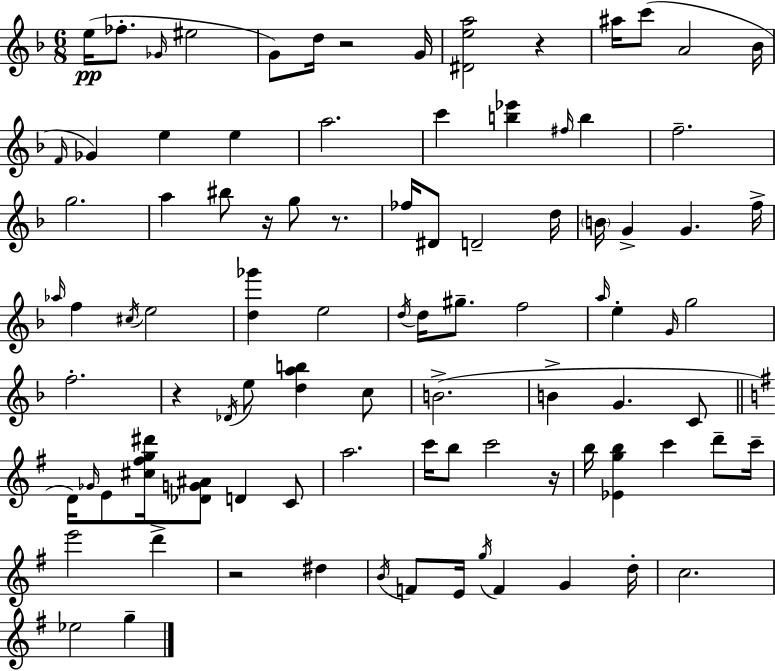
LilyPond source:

{
  \clef treble
  \numericTimeSignature
  \time 6/8
  \key d \minor
  e''16(\pp fes''8.-. \grace { ges'16 } eis''2 | g'8) d''16 r2 g'16 | <dis' e'' a''>2 r4 | ais''16 c'''8( a'2 bes'16 | \break \grace { f'16 }) ges'4 e''4 e''4 | a''2. | c'''4 <b'' ees'''>4 \grace { fis''16 } b''4 | f''2.-- | \break g''2. | a''4 bis''8 r16 g''8 r8. | fes''16 dis'8 d'2-- d''16 | \parenthesize b'16 g'4-> g'4. f''16-> | \break \grace { aes''16 } f''4 \acciaccatura { cis''16 } e''2 | <d'' ges'''>4 e''2 | \acciaccatura { d''16 } d''16 gis''8.-- f''2 | \grace { a''16 } e''4-. \grace { g'16 } g''2 | \break f''2.-. | r4 \acciaccatura { des'16 } e''8 <d'' a'' b''>4 c''8 | b'2.->( | b'4-> g'4. c'8 | \break \bar "||" \break \key g \major d'16) \grace { ges'16 } e'8 <cis'' fis'' g'' dis'''>16 <des' g' ais'>8 d'4 c'8 | a''2. | c'''16 b''8 c'''2 r16 | b''16 <ees' g'' b''>4 c'''4 d'''8-- c'''16-- | \break e'''2 d'''4-> | r2 dis''4 | \acciaccatura { b'16 } f'8 e'16 \acciaccatura { g''16 } f'4 g'4 d''16-. | c''2. | \break ees''2 g''4-- | \bar "|."
}